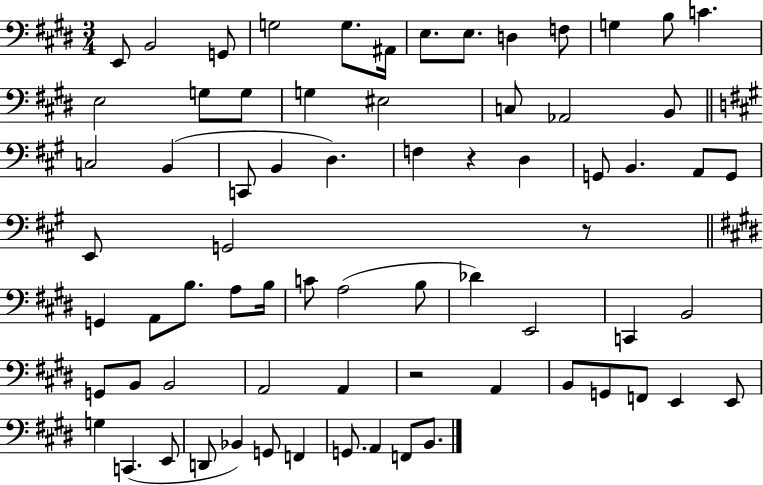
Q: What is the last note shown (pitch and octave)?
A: B2